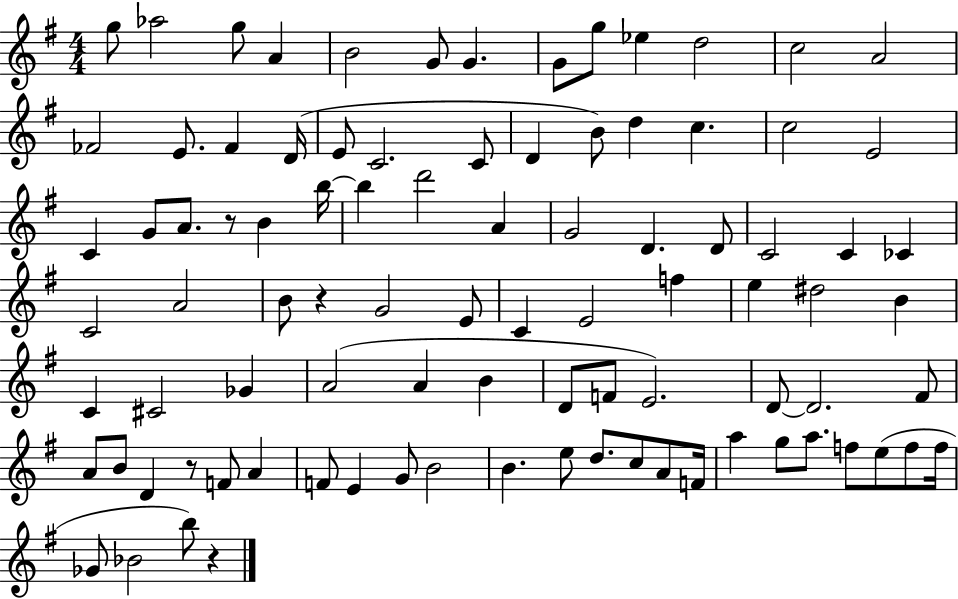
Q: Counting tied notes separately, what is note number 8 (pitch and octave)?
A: G4